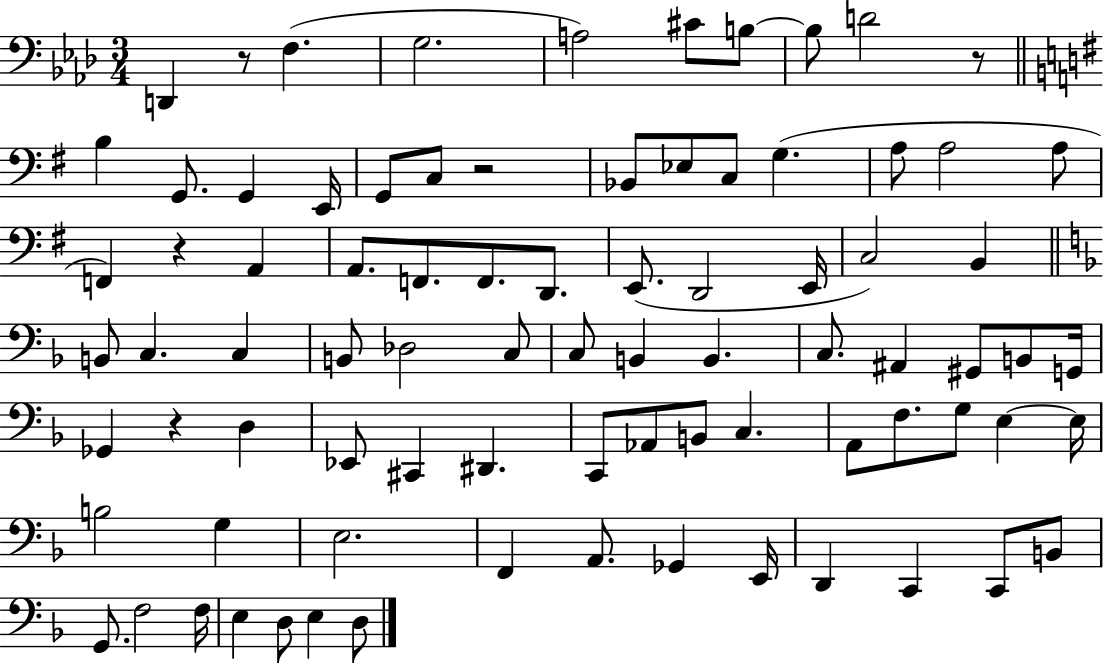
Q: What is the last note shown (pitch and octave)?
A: D3